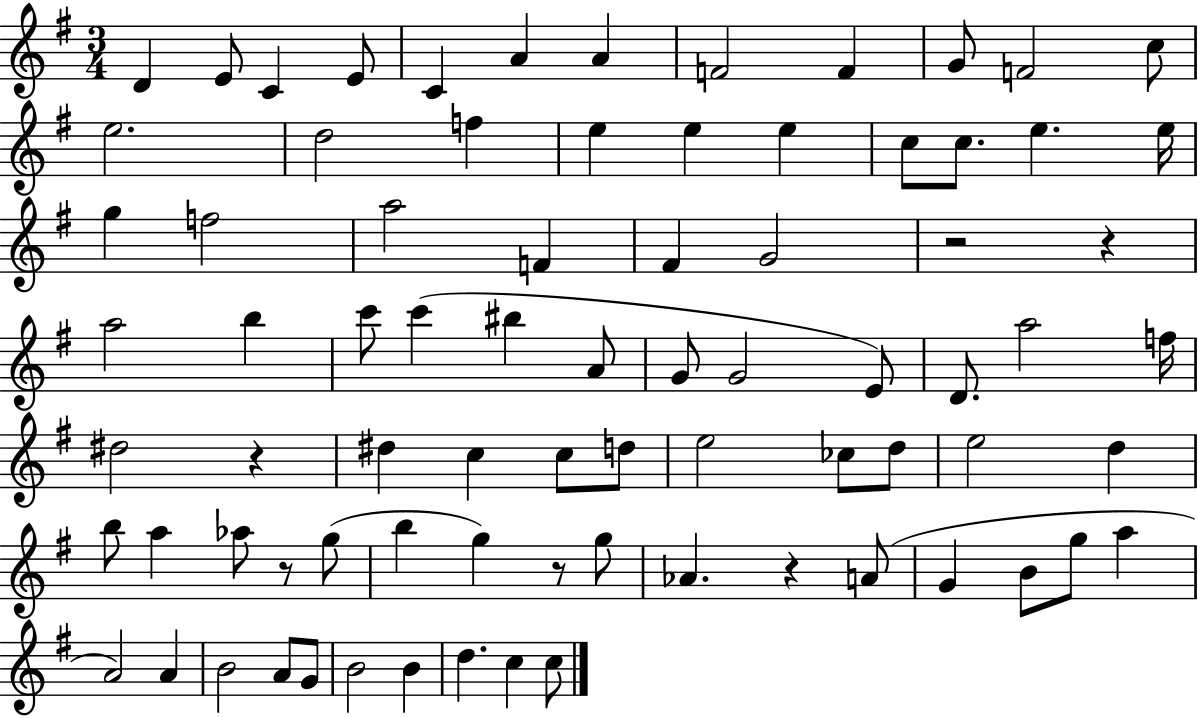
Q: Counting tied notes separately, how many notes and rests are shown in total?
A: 79